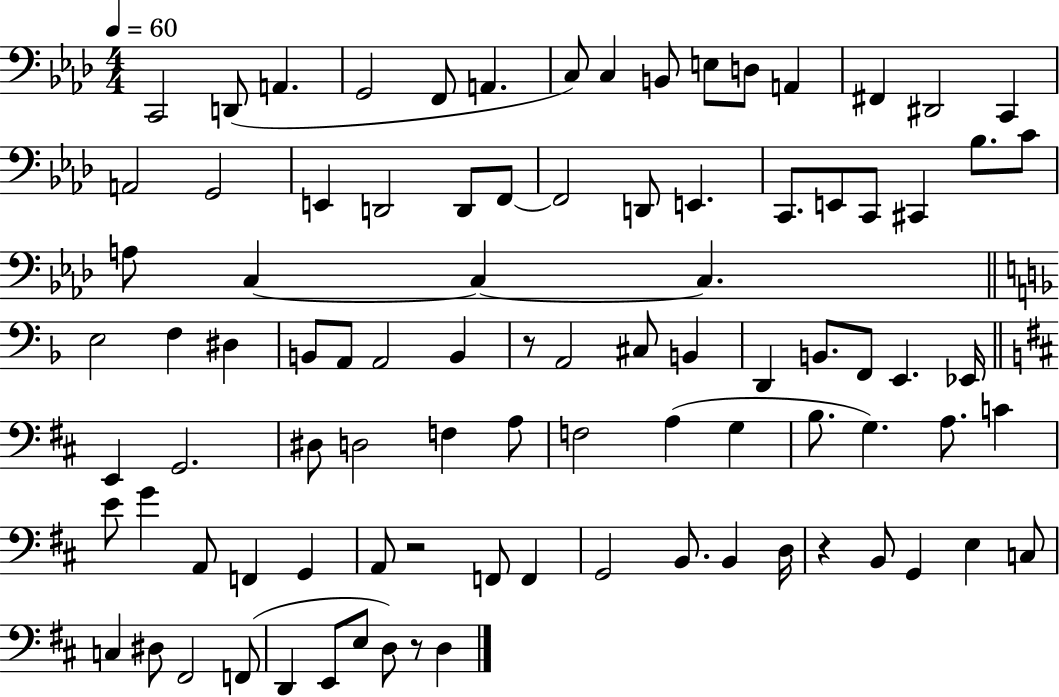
C2/h D2/e A2/q. G2/h F2/e A2/q. C3/e C3/q B2/e E3/e D3/e A2/q F#2/q D#2/h C2/q A2/h G2/h E2/q D2/h D2/e F2/e F2/h D2/e E2/q. C2/e. E2/e C2/e C#2/q Bb3/e. C4/e A3/e C3/q C3/q C3/q. E3/h F3/q D#3/q B2/e A2/e A2/h B2/q R/e A2/h C#3/e B2/q D2/q B2/e. F2/e E2/q. Eb2/s E2/q G2/h. D#3/e D3/h F3/q A3/e F3/h A3/q G3/q B3/e. G3/q. A3/e. C4/q E4/e G4/q A2/e F2/q G2/q A2/e R/h F2/e F2/q G2/h B2/e. B2/q D3/s R/q B2/e G2/q E3/q C3/e C3/q D#3/e F#2/h F2/e D2/q E2/e E3/e D3/e R/e D3/q